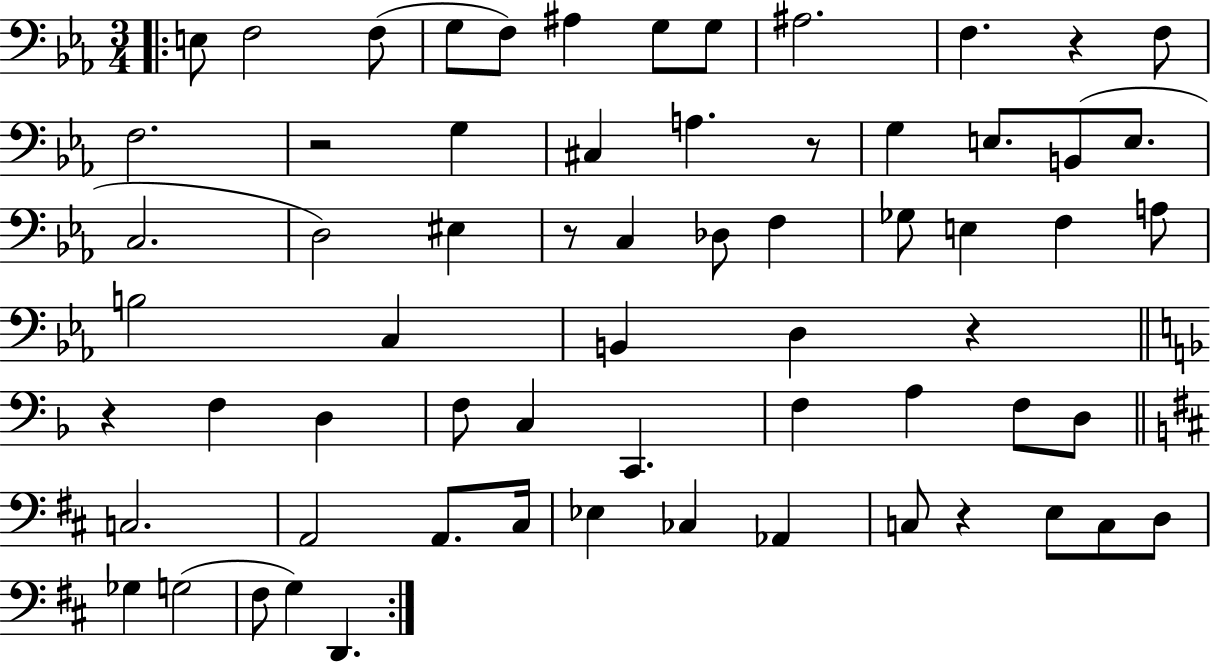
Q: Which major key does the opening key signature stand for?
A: Eb major